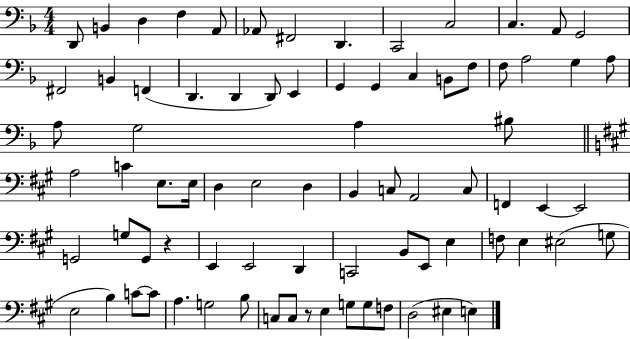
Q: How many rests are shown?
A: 2